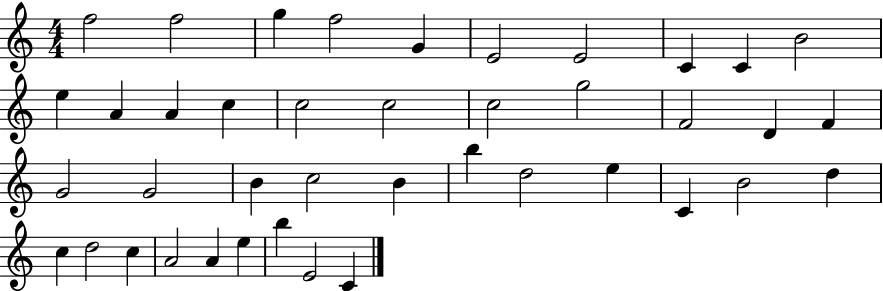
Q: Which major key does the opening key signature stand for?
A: C major